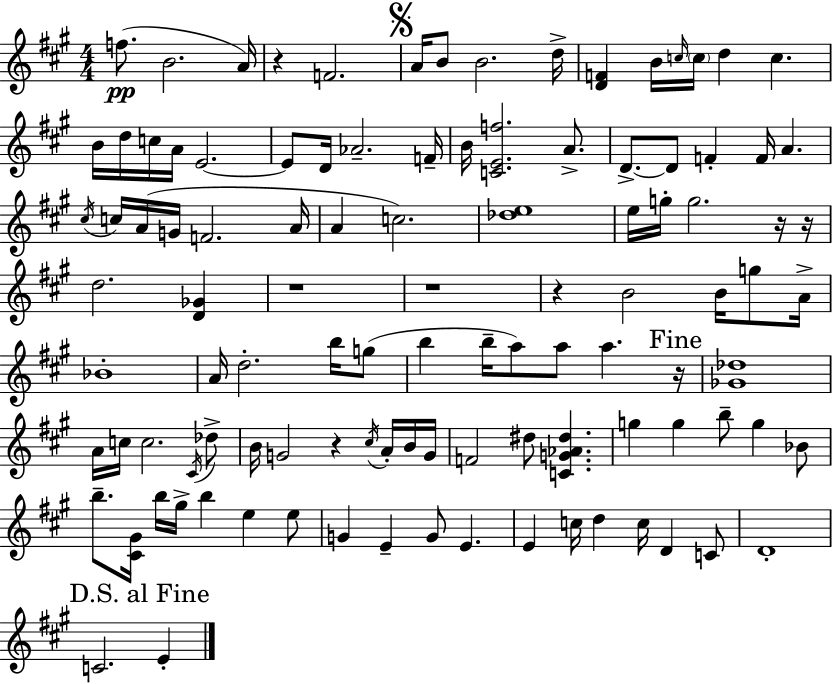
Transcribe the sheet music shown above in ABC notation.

X:1
T:
M:4/4
L:1/8
K:A
(!pp!=f3/2 B6 A/2) | z2 =F6 !segno!| A/2 B B6 !accent!d/2 | [D=F]2 B/2 {=c/2} =c/2 d2 =c3 |
B/2 d/2 =c/2 A/2 E6- | E D/2 !tenuto!_A6 !tenuto!=F/2 | B/2 [=CE=f]6 !accent!A3/2 | !accent!D3/2- D .=F2 =F/2 A3 |
{/c/2} =c/2 (A/2 =G/2 =F6 A/2 | A2 =c6) | [_de]8 | e/2 .=g/2 =g6 z/2 z/2 |
d6 [D_G]2 | z8 | z8 | z2 B4 B/2 =g !accent!A/2 |
._B8 | A/2 .d6 b/2 (=g | b2 !tenuto!b/2 a) a a3 z/2 "^Fine"| [_G_d]8 |
A/2 =c/2 =c6 {/^C/2} !accent!_d | B/2 =G4 z2 {/c/2} .A/2 B/2 =G/2 | =F4 ^d [=C=G_A^d]3 | =g2 =g2 !tenuto!b =g2 _B |
!tenuto!b3/2 [CG]/2 b/2 !accent!g/2 b2 e2 e | =G2 !tenuto!E2 =G E3 | E2 =c/2 d2 =c/2 D2 =C | .D8 |
=C6 .E2 "^D.S. al Fine"|]